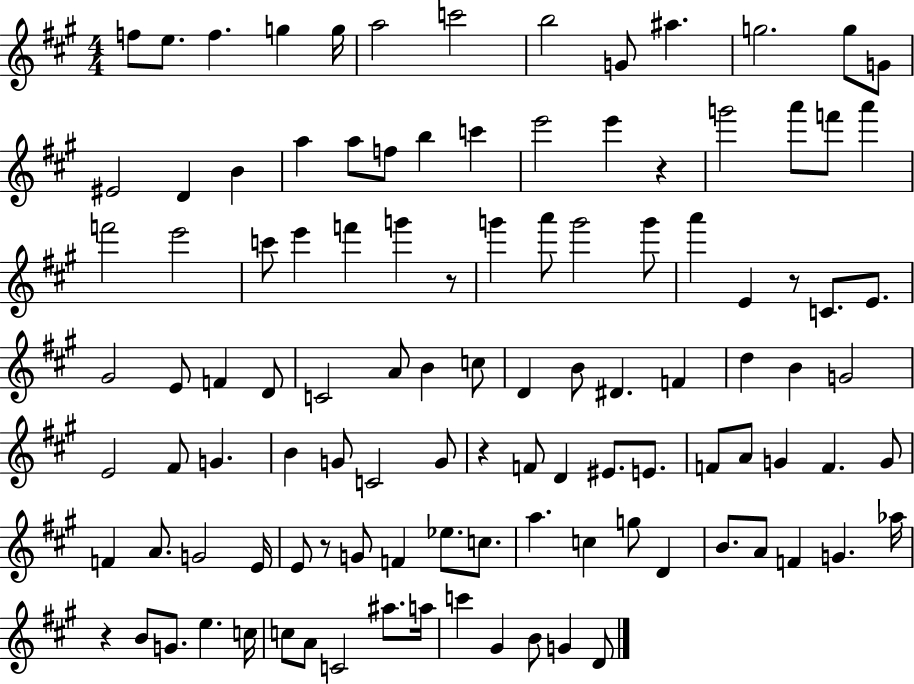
X:1
T:
M:4/4
L:1/8
K:A
=f e3/2 =f3 =g2 =g/2 | a4 =c'4 | b4 =G ^a3 | =g6 =g =G |
^E4 D2 B2 | a2 a =f b2 =c'2 | e'4 e'2 z2 | =g'4 a' =f' a'2 |
=f'4 e'4 | =c' e'2 =f'2 =g'2 z | =g'2 a' =g'4 =g' | a'2 E2 z =C3/2 E3/2 |
G4 E =F2 D | =C4 A B2 =c | D2 B ^D3 =F2 | d2 B2 =G4 |
E4 F =G3 | B2 =G =C4 =G | z2 =F D2 ^E3/2 =E3/2 | =F A =G2 =F3 =G |
=F2 A3/2 =G4 E/2 | E z =G =F2 _e3/2 =c3/2 | a3 =c2 =g D2 | B3/2 A =F2 =G3 _a/2 |
z2 B =G3/2 e3 =c/2 | =c A =C4 ^a3/2 =a/2 | =c'2 G2 B =G2 D |]